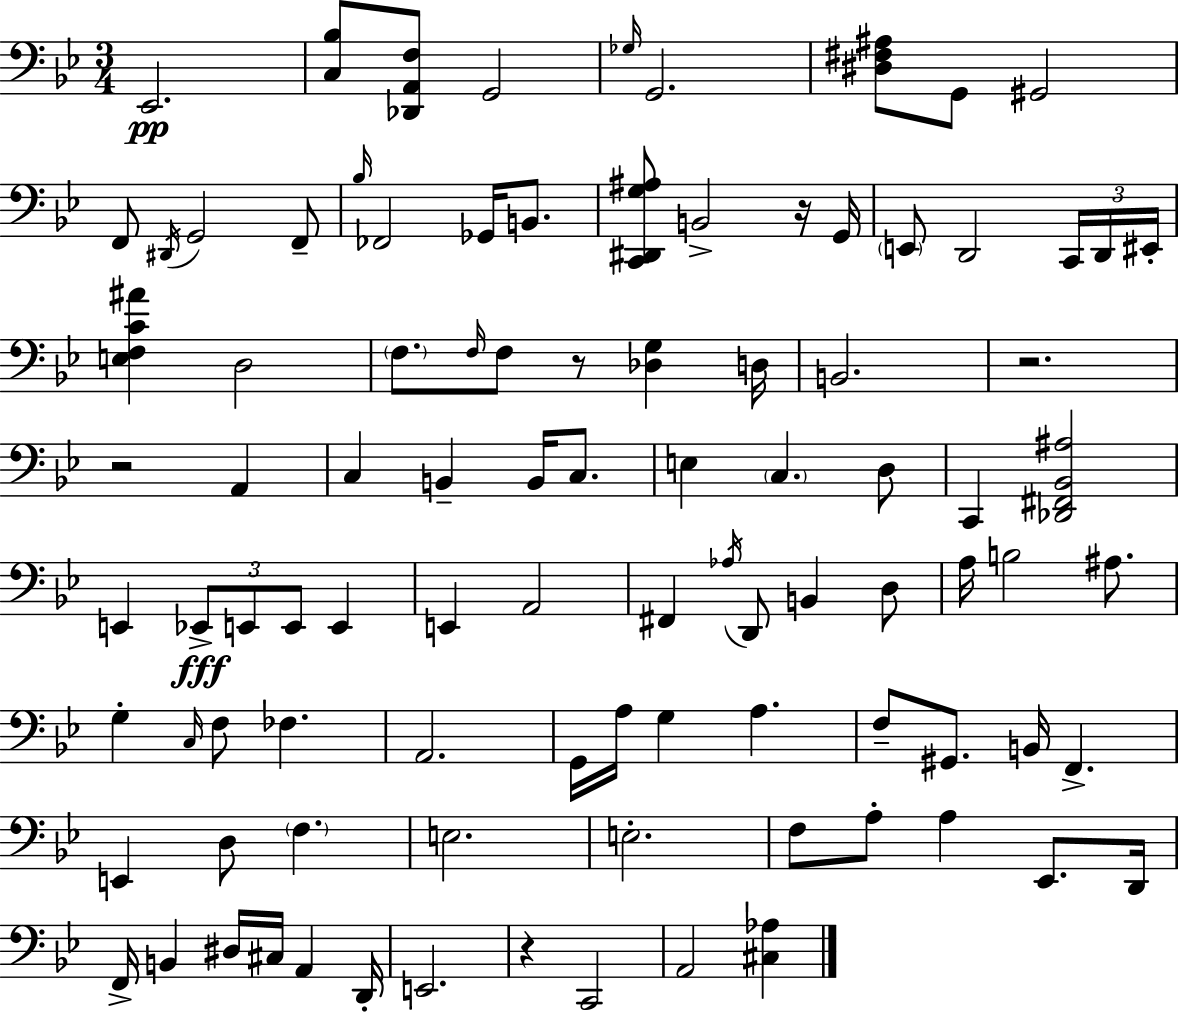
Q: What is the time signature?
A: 3/4